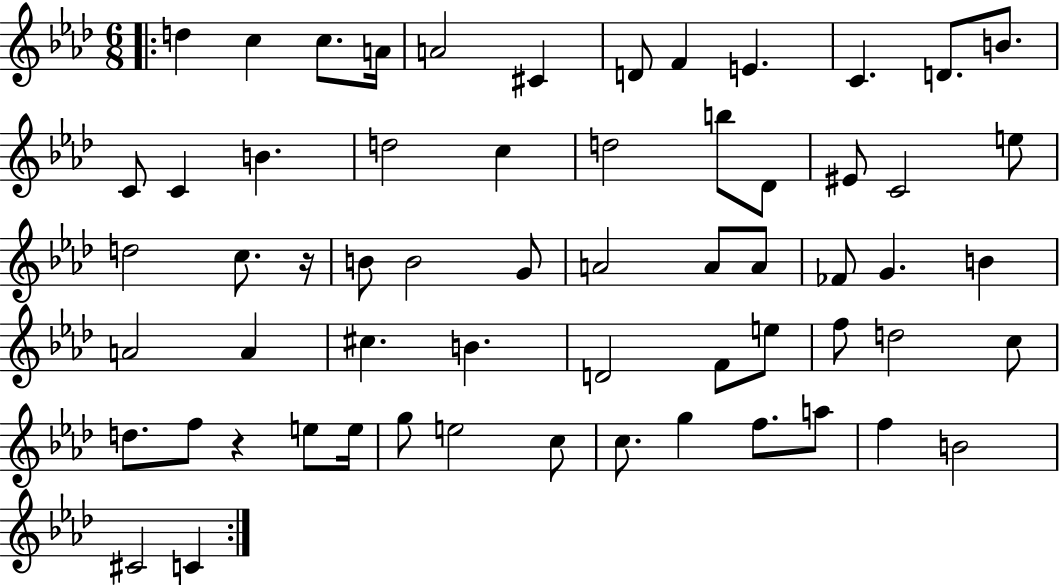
X:1
T:
M:6/8
L:1/8
K:Ab
|: =d2 c2 c3/2 =A/2 | =A4 ^C2 | =D F2 =E3 | C3 =D3/2 =B3/2 |
C C2 =B3 | =d4 c2 | =d4 =b _D | ^E C4 =e |
=d4 c3/2 z/2 | =B =B4 G | =A4 =A =A | _F G3 =B2 |
=A4 =A2 | ^c3 =B3 | =D4 F =e | f =d4 c |
=d3/2 f z2 =e =e/2 | g =e4 c | c3/2 g2 f3/2 =a | f2 =B4 |
^C4 =C2 :|